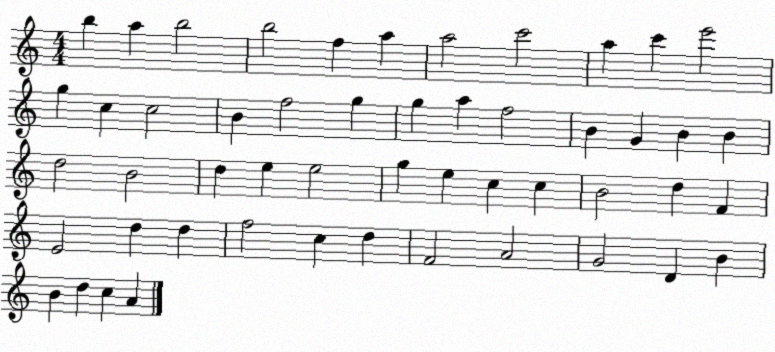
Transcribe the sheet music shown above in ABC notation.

X:1
T:
M:4/4
L:1/8
K:C
b2 a2 b4 | b4 f2 a2 | a4 c'4 | a2 c'2 e'4 |
g2 c2 c4 | B2 f4 g2 | g2 a2 f4 | B2 G2 B2 B2 |
d4 B4 | d2 e2 e4 | g2 e2 c2 c2 | B4 d2 F2 |
E4 d2 d2 | f4 c2 d2 | F4 A4 | G4 D2 B2 |
B2 d2 c2 A2 |]